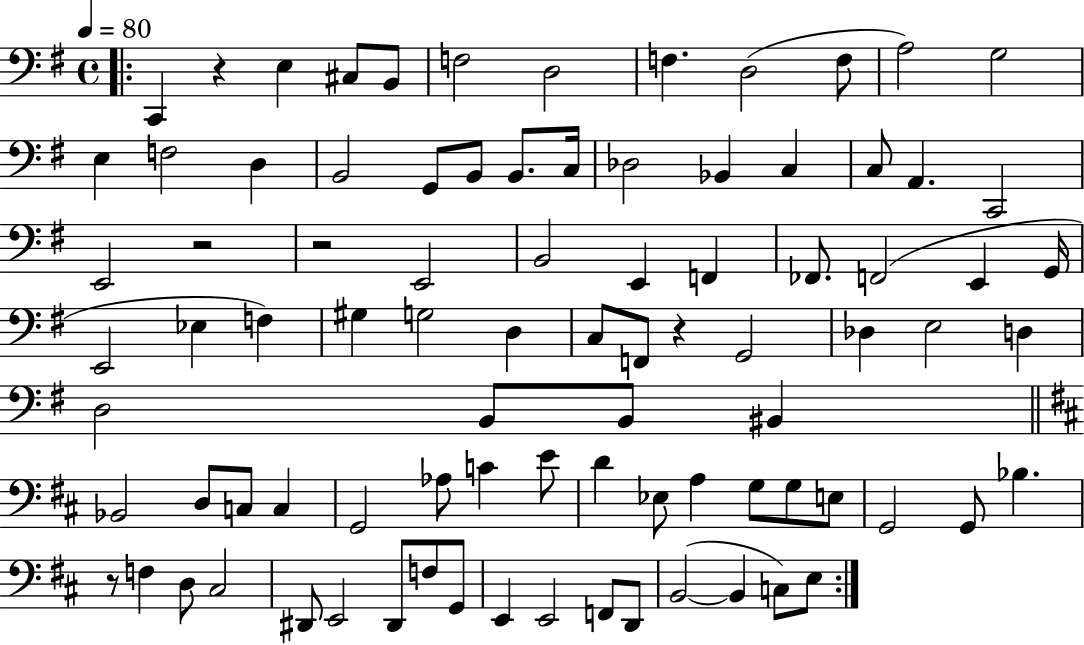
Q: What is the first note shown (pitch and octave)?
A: C2